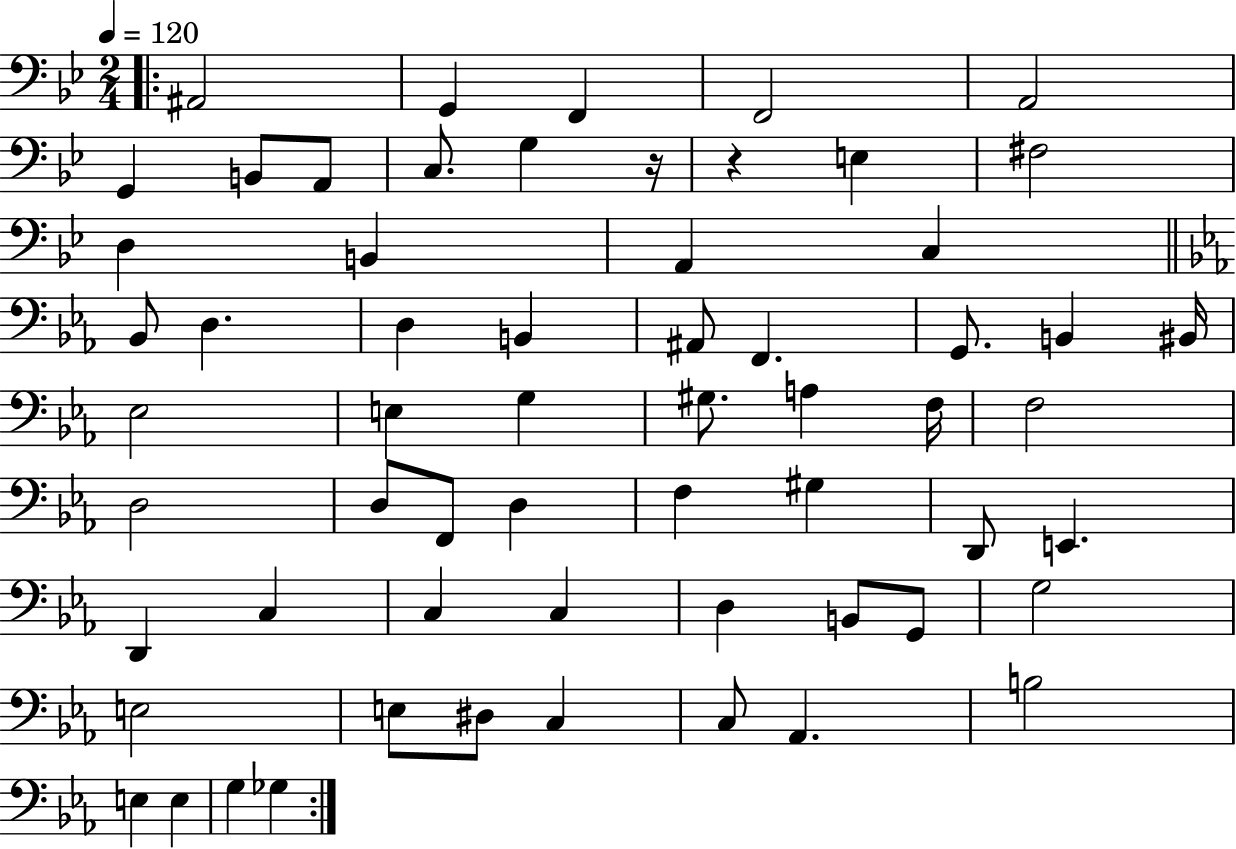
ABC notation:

X:1
T:
M:2/4
L:1/8
Q:1/4=120
K:Bb clef=bass
|: ^A,,4 | G,,2 F,,2 | F,,4 | A,,4 |
G,,2 =B,, A,, | C,3/2 G,2 z/2 | z2 =E,2 | ^F,4 |
D,2 =B,,2 | A,,2 C,2 ||
K:Eb clef=bass
B,, D,3 | D,2 =B,,2 | ^A,, F,,3 | G,,3/2 =B,,2 ^B,,/2 |
E,4 | =E,2 G,2 | ^G,3/2 =A,2 F,/2 | F,4 |
D,4 | D, F,, D,2 | F,2 ^G,2 | D,, =E,,3 |
D,,2 C,2 | C,2 C,2 | D,2 =B,, G,, | G,4 |
=E,4 | =E, ^D, C,2 | C, A,,3 | =B,4 |
=E,2 =E,2 | G,2 _G,2 :|